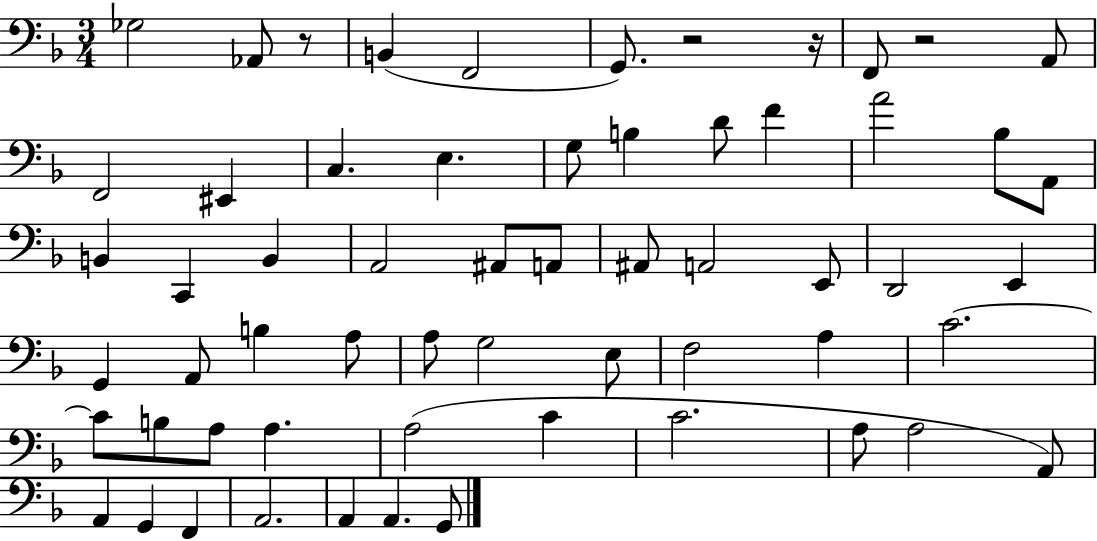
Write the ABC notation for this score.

X:1
T:
M:3/4
L:1/8
K:F clef=bass
_G,4 _A,, z | (=B,,2 F,,4 | G,,3/2) z4 z/2 | F,, z4 A,, |
F,,4 ^E,,2 | C,3 E,3 | G, =B,2 D F2 | A4 B, A,, |
=B,,2 C,,2 =B,,2 | A,,4 ^A,, =A,, | ^A,, =A,,4 E,, | D,,4 E,,2 |
G,,2 A,, =B,2 A, | A, G,4 E, | F,4 A,2 | C6- |
C =B, A, A,3 | (A,4 C2 | C6 | A, A,4 A,,) |
A,,2 G,,2 F,,2 | A,,6 | A,,2 A,,3 G,, |]